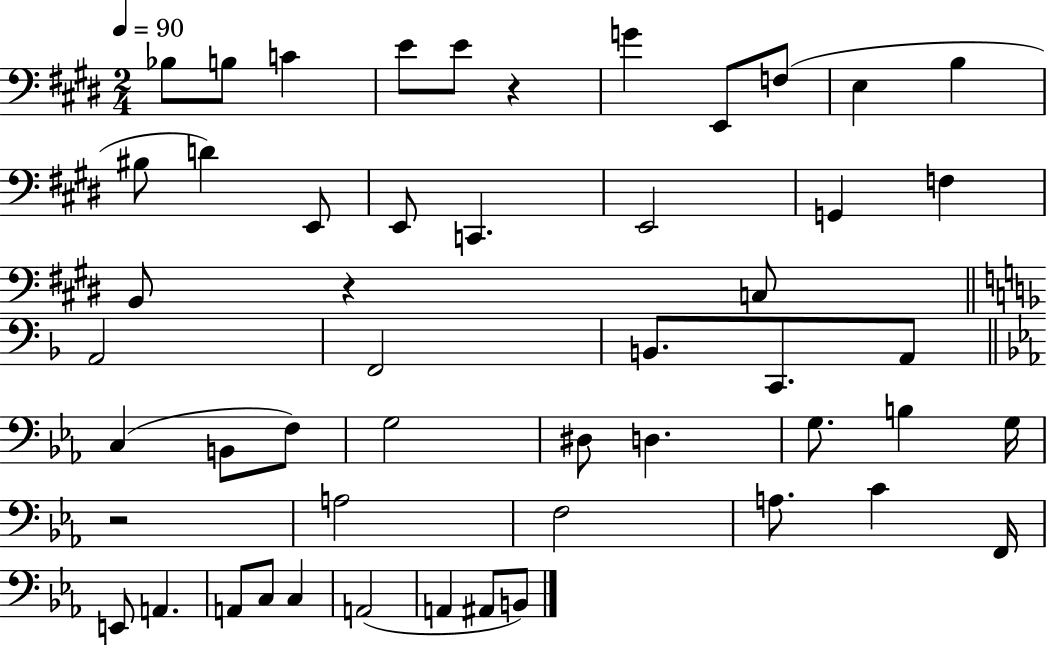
{
  \clef bass
  \numericTimeSignature
  \time 2/4
  \key e \major
  \tempo 4 = 90
  bes8 b8 c'4 | e'8 e'8 r4 | g'4 e,8 f8( | e4 b4 | \break bis8 d'4) e,8 | e,8 c,4. | e,2 | g,4 f4 | \break b,8 r4 c8 | \bar "||" \break \key d \minor a,2 | f,2 | b,8. c,8. a,8 | \bar "||" \break \key c \minor c4( b,8 f8) | g2 | dis8 d4. | g8. b4 g16 | \break r2 | a2 | f2 | a8. c'4 f,16 | \break e,8 a,4. | a,8 c8 c4 | a,2( | a,4 ais,8 b,8) | \break \bar "|."
}